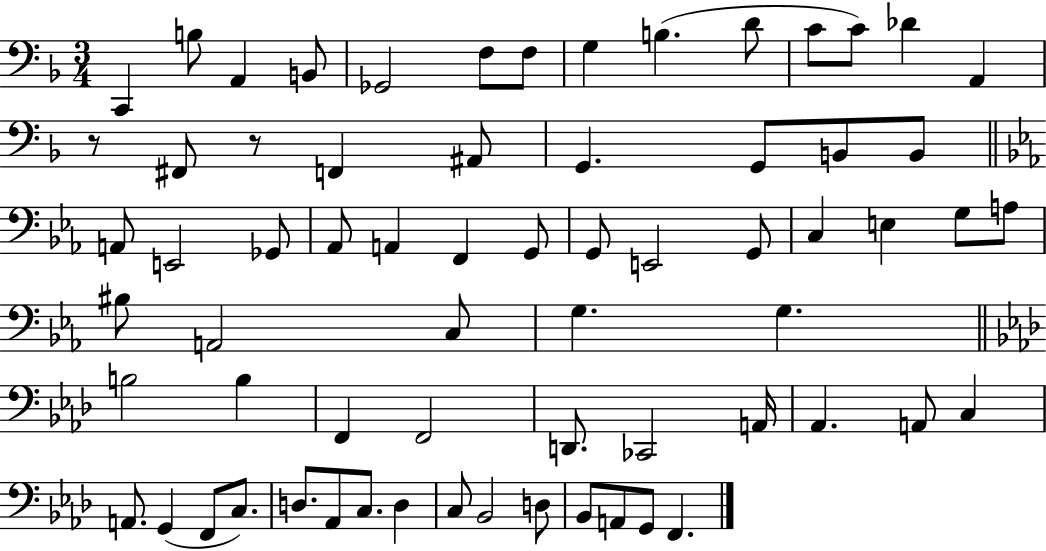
X:1
T:
M:3/4
L:1/8
K:F clef=bass
C,,2 =B, A,,2 =B,, | _G,,4 F, F, | G,2 (=B,3 D | C C) _D2 A,,2 |
z ^F,, z =F,,2 ^A,, | G,,3 G,, =B,, =B,, ||
K:Cm clef=bass
=A,, =E,,4 _G,, | A,, =A,,2 F,,2 G,, | G,, =E,,4 G,, | C,2 =E,2 G, =A, |
^B, =A,,4 C, | G,3 G,3 ||
K:Ab clef=bass
=B,4 =B,2 | F,,2 F,,4 | =D,,3/2 _C,,4 =A,,/2 | A,,3 =A,, C,2 |
=A,,3/2 (G,,2 F,, C,3/2) | =D,3/2 A,, C,3/2 =D,2 | C, B,,4 =D, | B,, =A,, G,, F,,3 |]